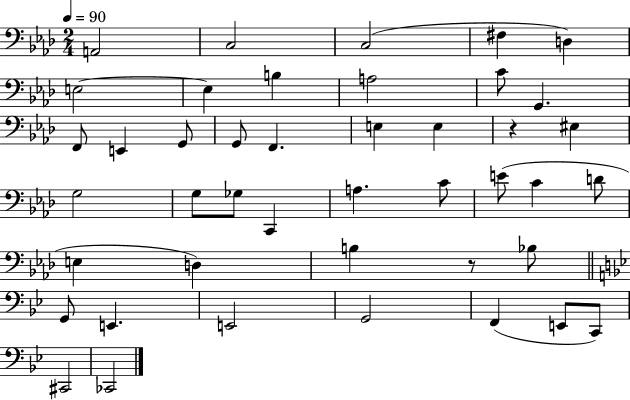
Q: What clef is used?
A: bass